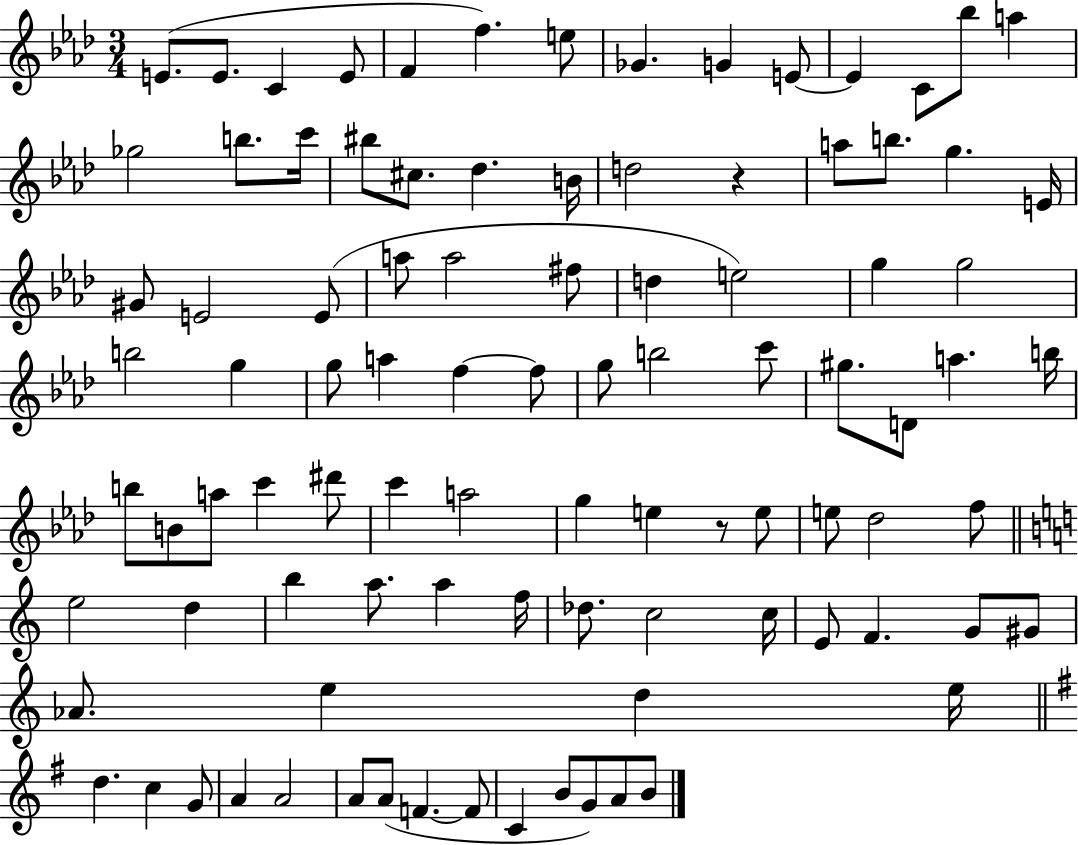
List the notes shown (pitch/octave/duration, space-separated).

E4/e. E4/e. C4/q E4/e F4/q F5/q. E5/e Gb4/q. G4/q E4/e E4/q C4/e Bb5/e A5/q Gb5/h B5/e. C6/s B#5/e C#5/e. Db5/q. B4/s D5/h R/q A5/e B5/e. G5/q. E4/s G#4/e E4/h E4/e A5/e A5/h F#5/e D5/q E5/h G5/q G5/h B5/h G5/q G5/e A5/q F5/q F5/e G5/e B5/h C6/e G#5/e. D4/e A5/q. B5/s B5/e B4/e A5/e C6/q D#6/e C6/q A5/h G5/q E5/q R/e E5/e E5/e Db5/h F5/e E5/h D5/q B5/q A5/e. A5/q F5/s Db5/e. C5/h C5/s E4/e F4/q. G4/e G#4/e Ab4/e. E5/q D5/q E5/s D5/q. C5/q G4/e A4/q A4/h A4/e A4/e F4/q. F4/e C4/q B4/e G4/e A4/e B4/e